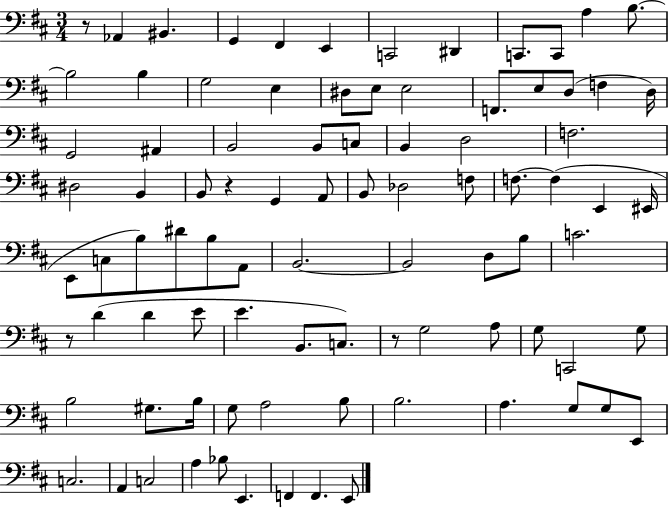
R/e Ab2/q B#2/q. G2/q F#2/q E2/q C2/h D#2/q C2/e. C2/e A3/q B3/e. B3/h B3/q G3/h E3/q D#3/e E3/e E3/h F2/e. E3/e D3/e F3/q D3/s G2/h A#2/q B2/h B2/e C3/e B2/q D3/h F3/h. D#3/h B2/q B2/e R/q G2/q A2/e B2/e Db3/h F3/e F3/e. F3/q E2/q E#2/s E2/e C3/e B3/e D#4/e B3/e A2/e B2/h. B2/h D3/e B3/e C4/h. R/e D4/q D4/q E4/e E4/q. B2/e. C3/e. R/e G3/h A3/e G3/e C2/h G3/e B3/h G#3/e. B3/s G3/e A3/h B3/e B3/h. A3/q. G3/e G3/e E2/e C3/h. A2/q C3/h A3/q Bb3/e E2/q. F2/q F2/q. E2/e